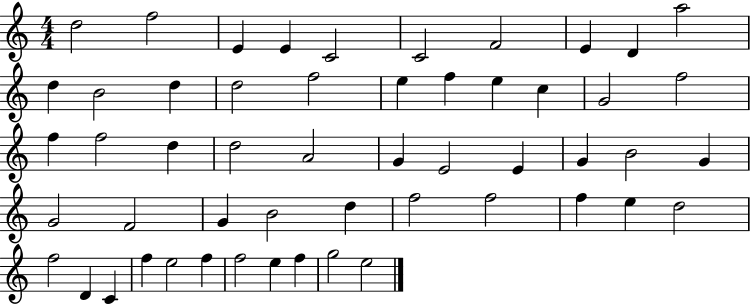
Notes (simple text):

D5/h F5/h E4/q E4/q C4/h C4/h F4/h E4/q D4/q A5/h D5/q B4/h D5/q D5/h F5/h E5/q F5/q E5/q C5/q G4/h F5/h F5/q F5/h D5/q D5/h A4/h G4/q E4/h E4/q G4/q B4/h G4/q G4/h F4/h G4/q B4/h D5/q F5/h F5/h F5/q E5/q D5/h F5/h D4/q C4/q F5/q E5/h F5/q F5/h E5/q F5/q G5/h E5/h